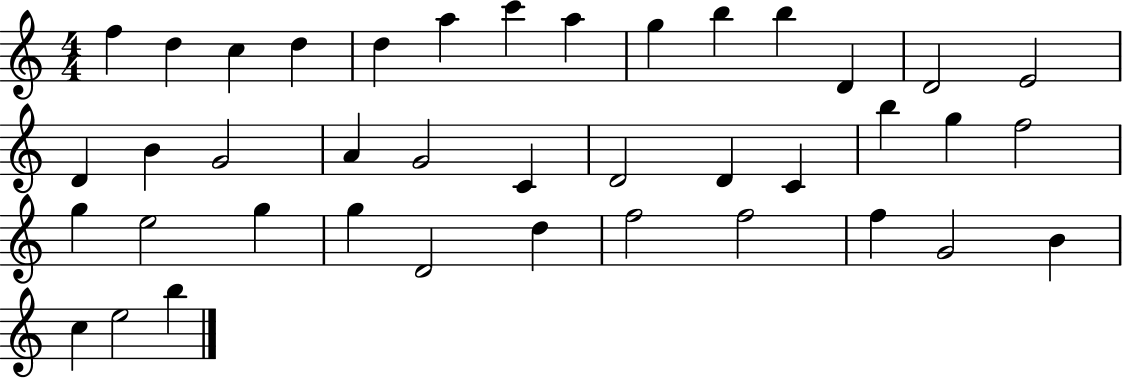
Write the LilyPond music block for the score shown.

{
  \clef treble
  \numericTimeSignature
  \time 4/4
  \key c \major
  f''4 d''4 c''4 d''4 | d''4 a''4 c'''4 a''4 | g''4 b''4 b''4 d'4 | d'2 e'2 | \break d'4 b'4 g'2 | a'4 g'2 c'4 | d'2 d'4 c'4 | b''4 g''4 f''2 | \break g''4 e''2 g''4 | g''4 d'2 d''4 | f''2 f''2 | f''4 g'2 b'4 | \break c''4 e''2 b''4 | \bar "|."
}